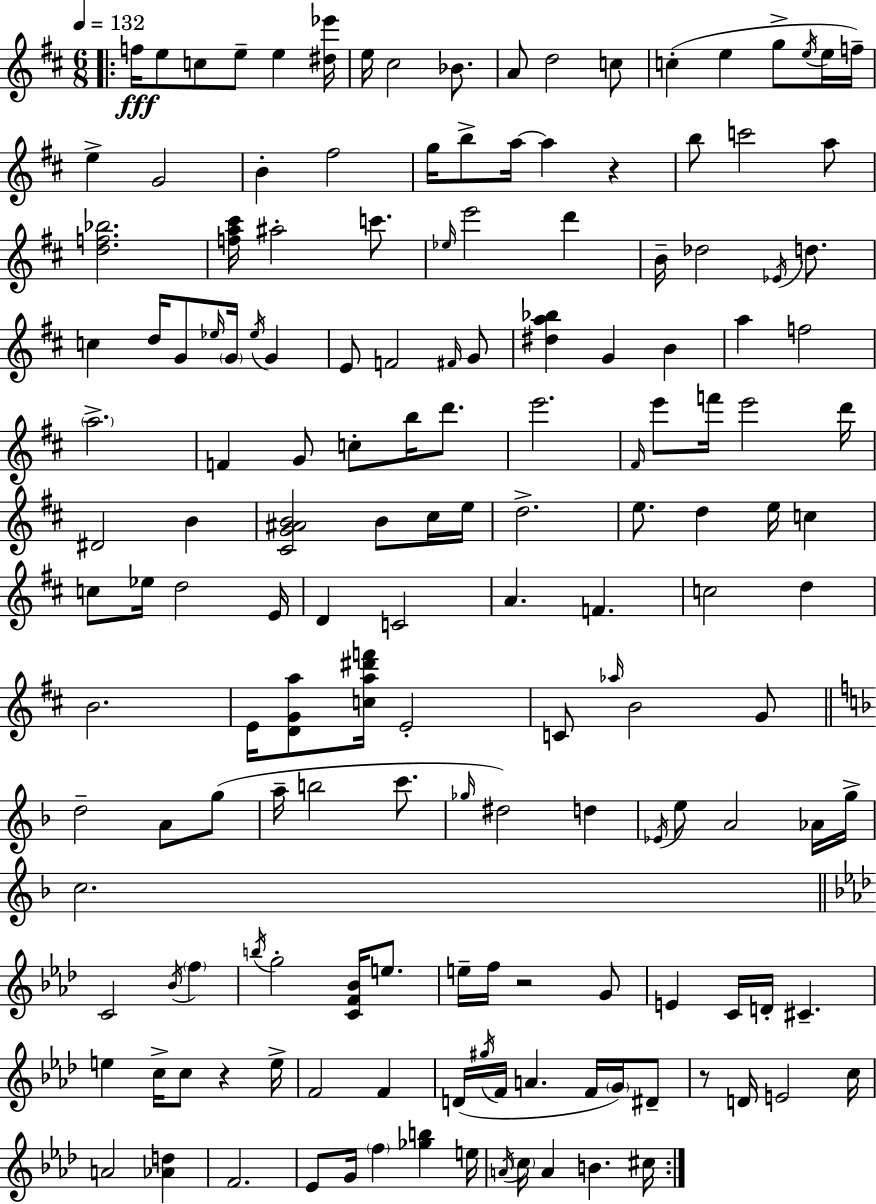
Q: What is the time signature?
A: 6/8